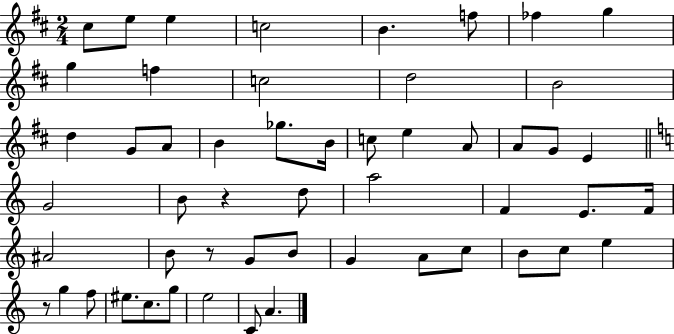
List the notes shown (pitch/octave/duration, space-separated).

C#5/e E5/e E5/q C5/h B4/q. F5/e Fb5/q G5/q G5/q F5/q C5/h D5/h B4/h D5/q G4/e A4/e B4/q Gb5/e. B4/s C5/e E5/q A4/e A4/e G4/e E4/q G4/h B4/e R/q D5/e A5/h F4/q E4/e. F4/s A#4/h B4/e R/e G4/e B4/e G4/q A4/e C5/e B4/e C5/e E5/q R/e G5/q F5/e E#5/e. C5/e. G5/e E5/h C4/e A4/q.